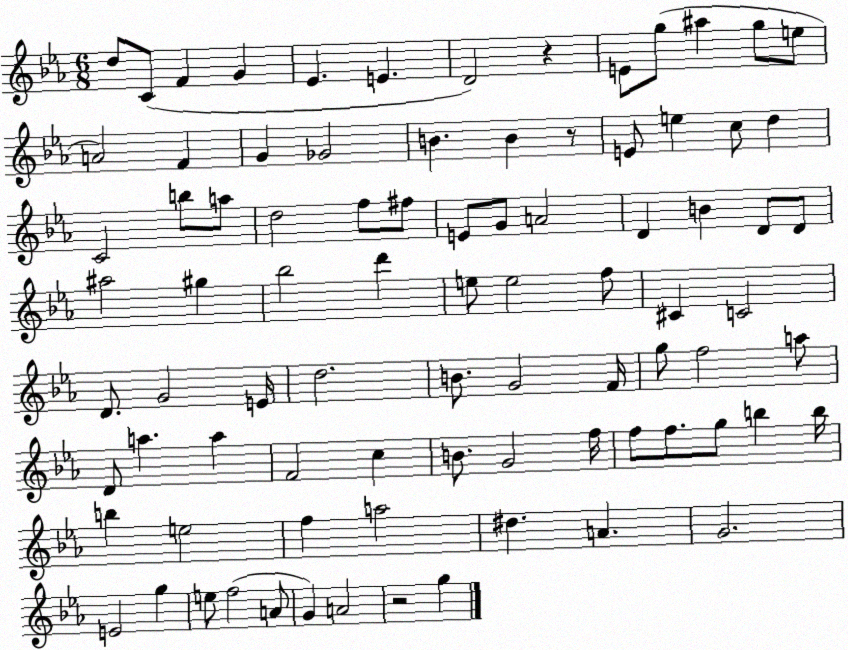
X:1
T:
M:6/8
L:1/8
K:Eb
d (C F2 G2 | E3 =E3 | D4) z2 | =E (g ^a2 g =e |
=A4) F2 | G2 _G4 | =B3 =B2 z | =E =e2 c d2 |
C4 =b =a | d4 f ^f | =E G =A4 | D2 =B2 D D |
^a4 ^g2 | b4 d'2 | =e =e4 f | ^C2 =C4 |
D3/2 G4 =E/2 | d6 | =B3/2 G4 F/2 | g f4 =a |
D =a3 =a2 | F4 c2 | =B3/2 G4 f/2 | f f3/2 g =b2 =b/2 |
=b2 =e4 | f2 =a4 | ^d3 =A3 | G6 |
=E4 g2 | =e (f4 =A | G2) =A4 | z4 g2 |]